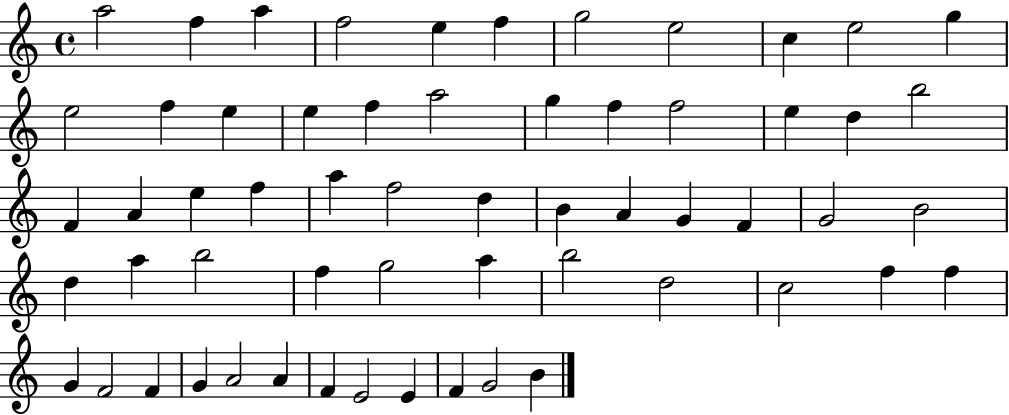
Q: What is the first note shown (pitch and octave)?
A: A5